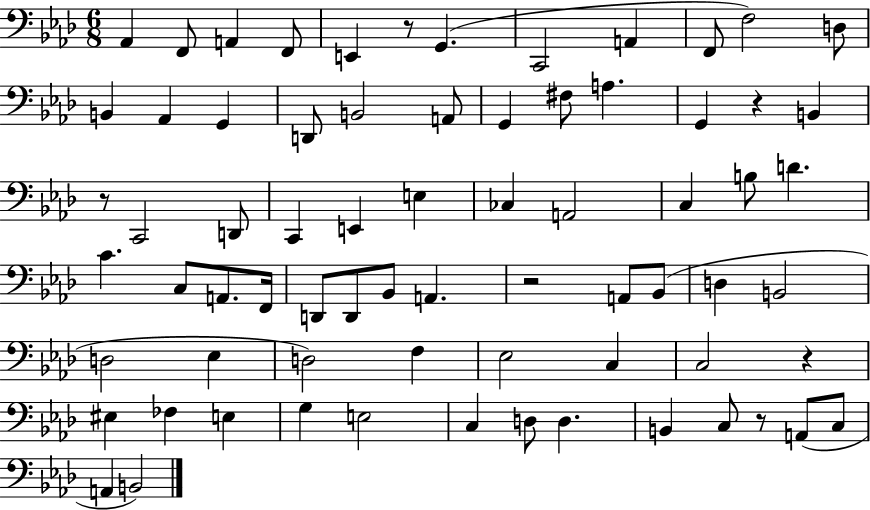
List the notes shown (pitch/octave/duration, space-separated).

Ab2/q F2/e A2/q F2/e E2/q R/e G2/q. C2/h A2/q F2/e F3/h D3/e B2/q Ab2/q G2/q D2/e B2/h A2/e G2/q F#3/e A3/q. G2/q R/q B2/q R/e C2/h D2/e C2/q E2/q E3/q Cb3/q A2/h C3/q B3/e D4/q. C4/q. C3/e A2/e. F2/s D2/e D2/e Bb2/e A2/q. R/h A2/e Bb2/e D3/q B2/h D3/h Eb3/q D3/h F3/q Eb3/h C3/q C3/h R/q E#3/q Fb3/q E3/q G3/q E3/h C3/q D3/e D3/q. B2/q C3/e R/e A2/e C3/e A2/q B2/h